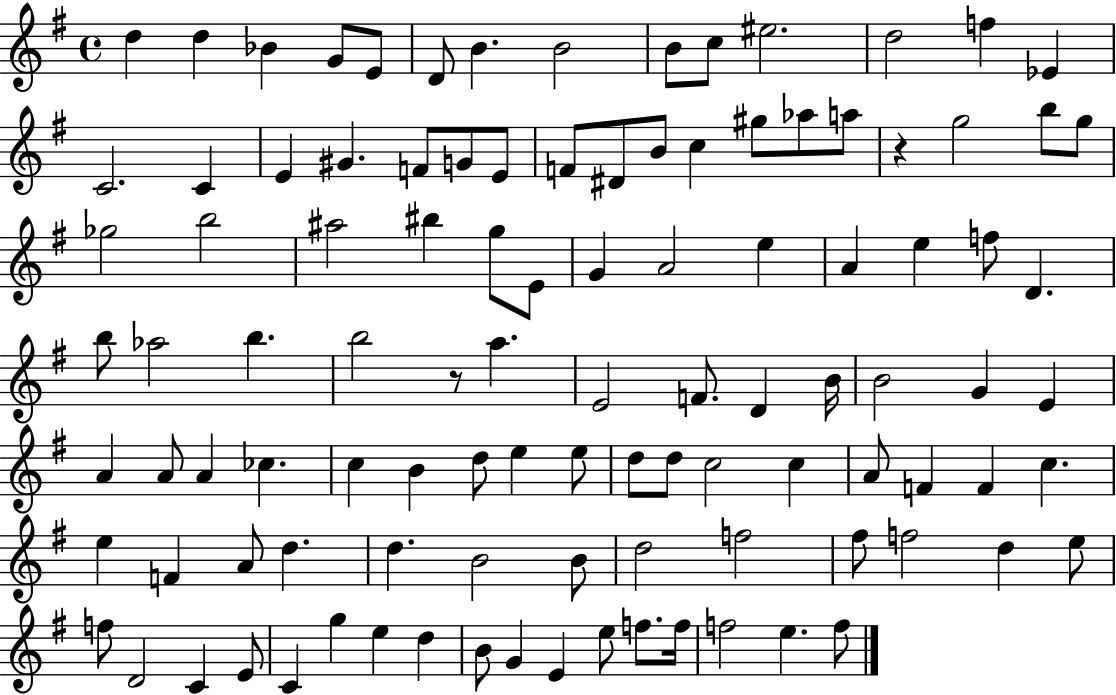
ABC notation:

X:1
T:
M:C
L:1/8
K:G
d2 d2 _B2 G E | D B3 B4 | B c ^e6 | d4 =f2 _E2 |
C6 C2 | E2 ^G3 =F =G E | =F ^D B c2 ^g _a =a | z2 g4 b g |
_g4 b4 | ^a4 ^b2 g E | G2 A4 e2 | A2 e2 =f D3 |
b _a4 b3 | b4 z a3 | E4 =F3/2 D2 B/2 | B4 G2 E2 |
A2 A A2 _c3 | c2 B2 d e2 e | d d c4 c2 | A =F2 =F2 c3 |
e2 =F2 A d3 | d3 B4 B | d4 =f4 | f =f4 d2 e |
=f D4 C2 E | C2 g2 e2 d2 | B G2 E2 e =f3/2 =f/2 | =f4 e3 =f |]